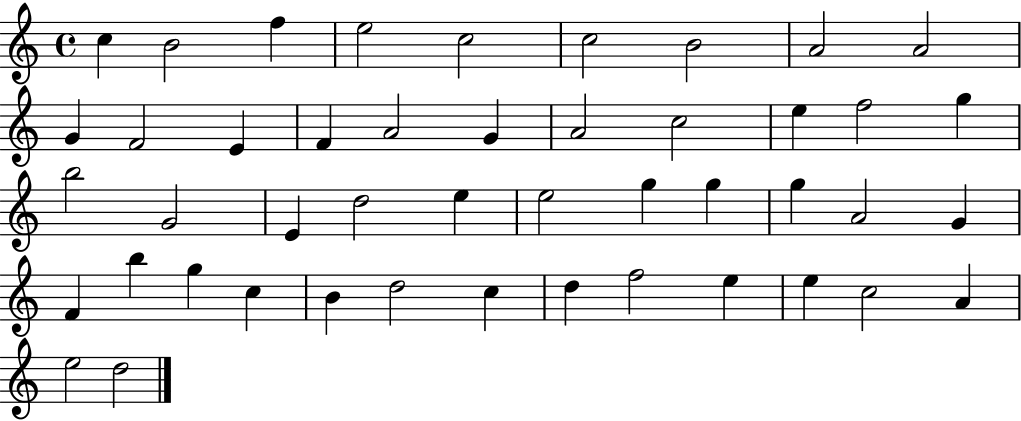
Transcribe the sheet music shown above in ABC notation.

X:1
T:
M:C
L:1/8
K:C
c2 B4 f2 | e4 c4 | c4 B4 | A4 A4 |
G2 F4 E2 | F2 A4 G2 | A4 c4 | e2 f4 g2 |
b4 G4 | E2 d4 e2 | e4 g2 g2 | g2 A4 G2 |
F2 b2 g2 c2 | B2 d4 c2 | d2 f4 e2 | e2 c4 A2 |
e4 d4 |]